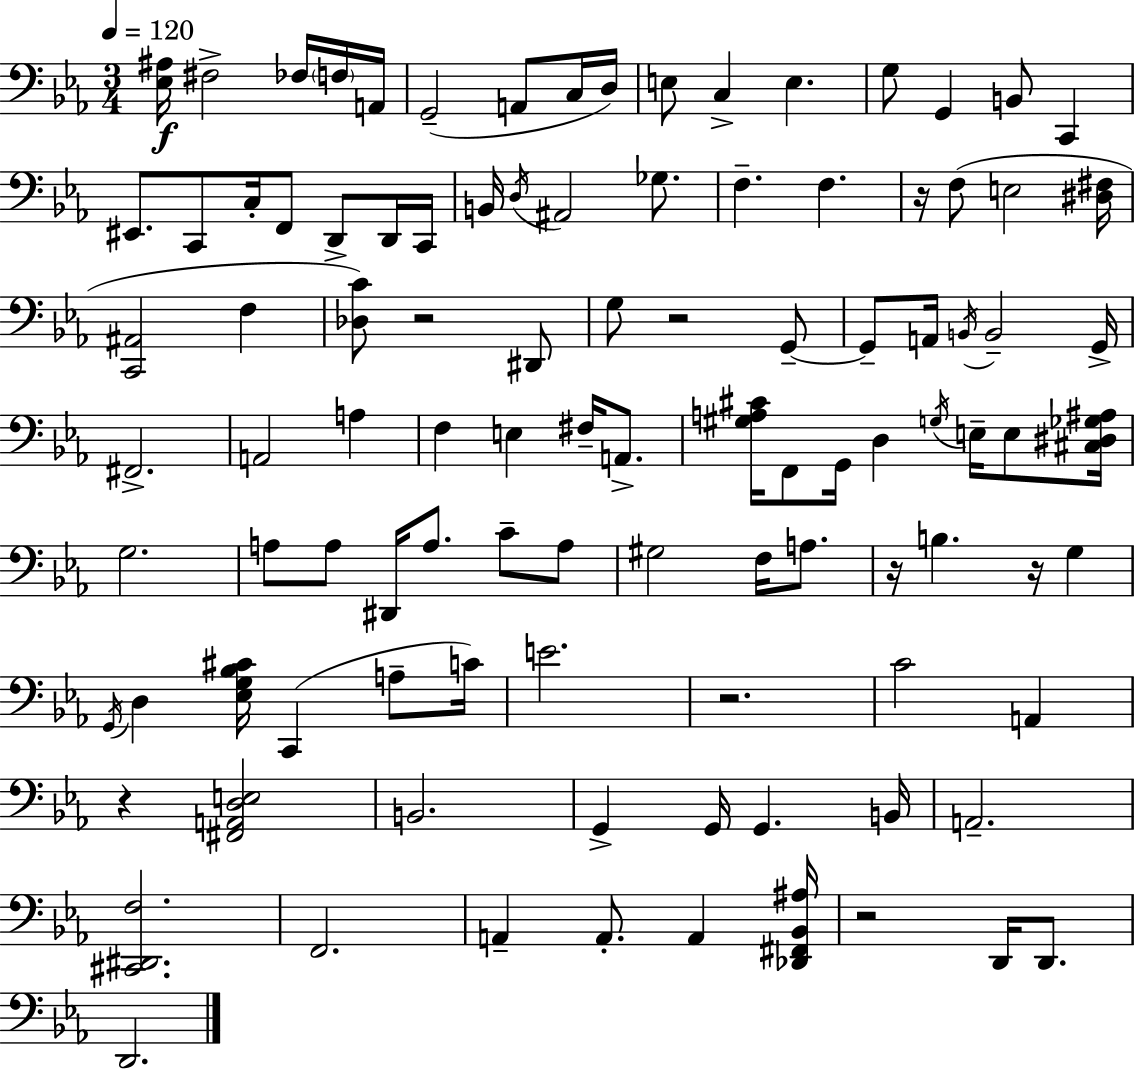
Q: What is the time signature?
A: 3/4